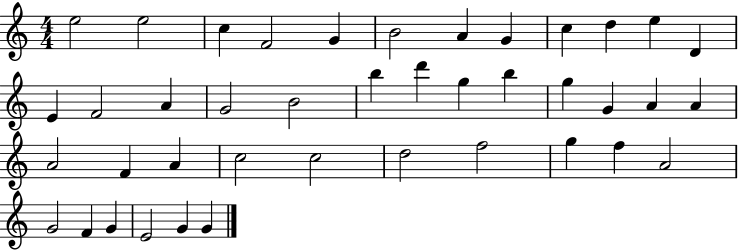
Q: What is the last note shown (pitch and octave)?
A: G4